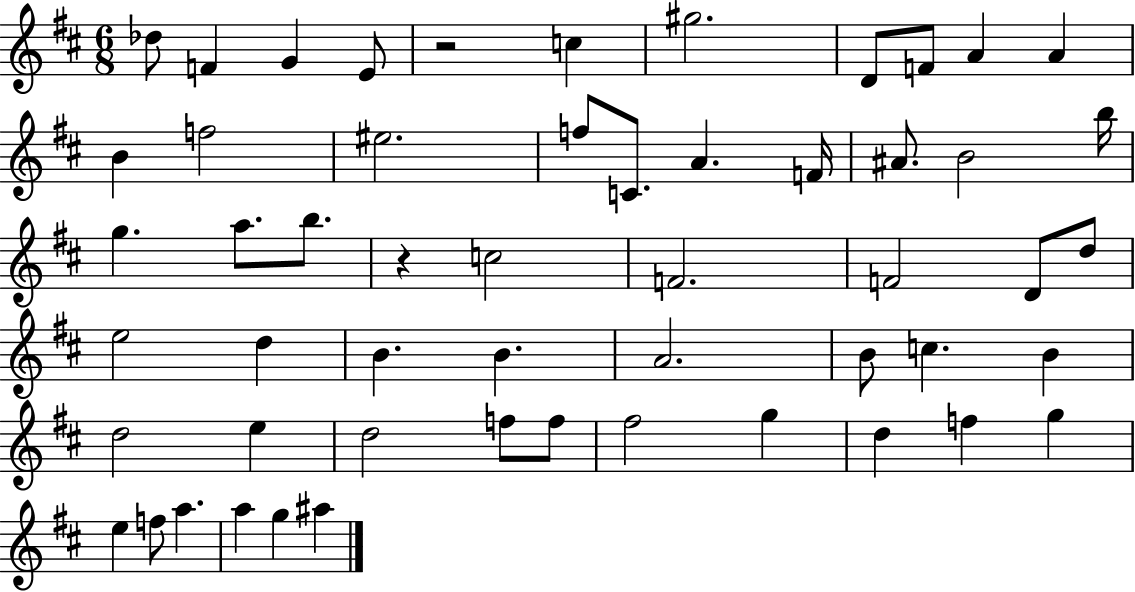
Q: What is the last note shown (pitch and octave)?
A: A#5